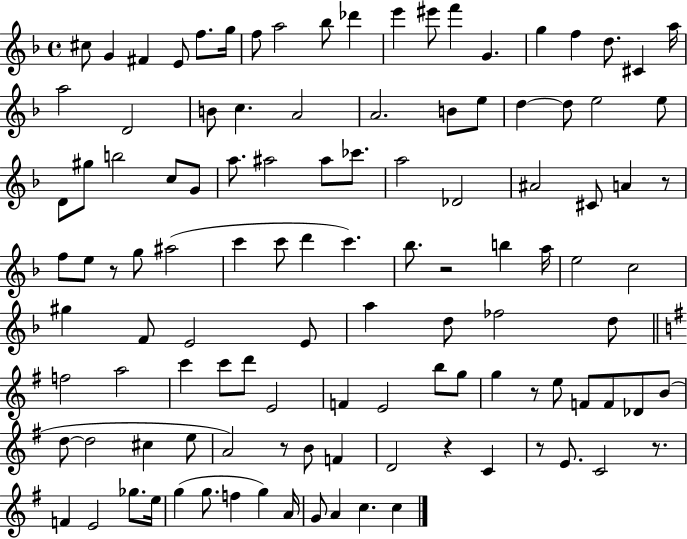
C#5/e G4/q F#4/q E4/e F5/e. G5/s F5/e A5/h Bb5/e Db6/q E6/q E#6/e F6/q G4/q. G5/q F5/q D5/e. C#4/q A5/s A5/h D4/h B4/e C5/q. A4/h A4/h. B4/e E5/e D5/q D5/e E5/h E5/e D4/e G#5/e B5/h C5/e G4/e A5/e. A#5/h A#5/e Cb6/e. A5/h Db4/h A#4/h C#4/e A4/q R/e F5/e E5/e R/e G5/e A#5/h C6/q C6/e D6/q C6/q. Bb5/e. R/h B5/q A5/s E5/h C5/h G#5/q F4/e E4/h E4/e A5/q D5/e Fb5/h D5/e F5/h A5/h C6/q C6/e D6/e E4/h F4/q E4/h B5/e G5/e G5/q R/e E5/e F4/e F4/e Db4/e B4/e D5/e D5/h C#5/q E5/e A4/h R/e B4/e F4/q D4/h R/q C4/q R/e E4/e. C4/h R/e. F4/q E4/h Gb5/e. E5/s G5/q G5/e. F5/q G5/q A4/s G4/e A4/q C5/q. C5/q